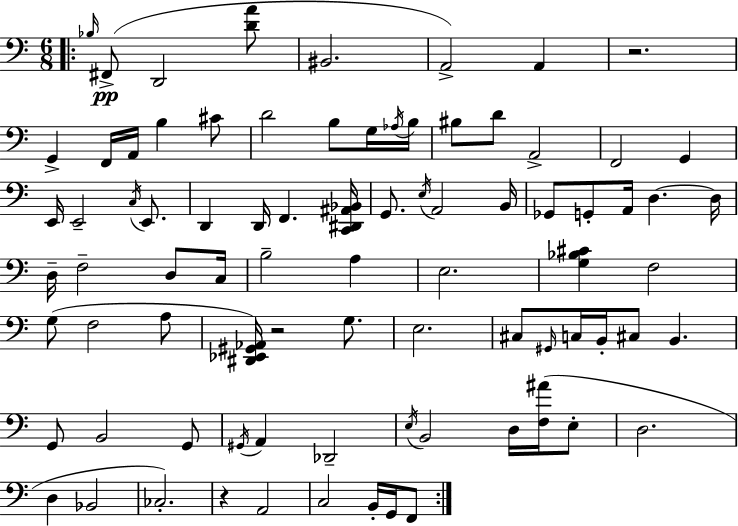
X:1
T:
M:6/8
L:1/8
K:Am clef=bass
|: {_B,/2} (!pp!!accent!^F,, D,,4 [DA] | ^B,,6 | !accent!A,,4) A,,2 | z6 |
!accent!G,,2 F,,/2 A,,/2 B,2 ^C | D4 B, G,/2 {/_A,/2} B,/2 | ^B, D !accent!A,,4 | F,,4 G,,2 |
E,,/2 !tenuto!E,,4 {/C,/2} E,,3/2 | D,,2 D,,/2 F,,3 [C,,^D,,^A,,_B,,]/2 | G,,3/2 {/E,/2} A,,4 B,,/2 | _G,, .=G,, A,,/2 D,3- D,/2 |
!tenuto!D,/2 !tenuto!F,4 D, C,/2 | !tenuto!B,4 A,2 | E,6 | [G,_B,^C]2 F,4 |
(G, F,4 A, | [^D,,_E,,^G,,_A,,]/2) z4 =G,3/2 | E,6 | ^C, {^G,,/2} =C,/2 .B,,/2 ^C, B,,3 |
G,, B,,4 G,, | {/^G,,/2} A,,2 !tenuto!_D,,4 | {/E,/2} B,,4 D,/2 ([F,^A]/2 .E, | D,6 |
D,2 _B,,4 | ._C,6) | z2 A,,4 | C,4 .B,,/2 G,,/2 F,, :|